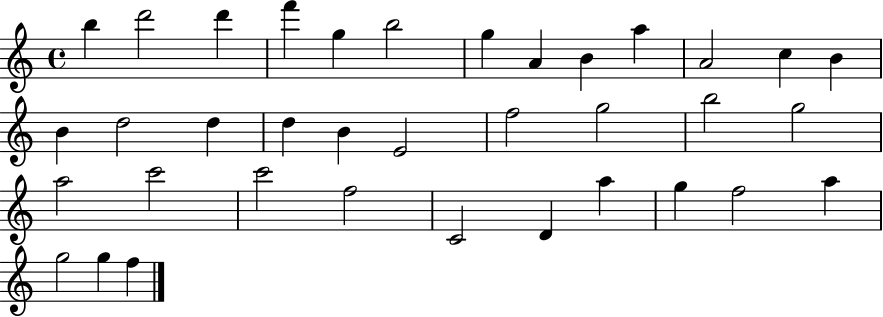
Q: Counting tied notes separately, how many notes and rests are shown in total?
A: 36